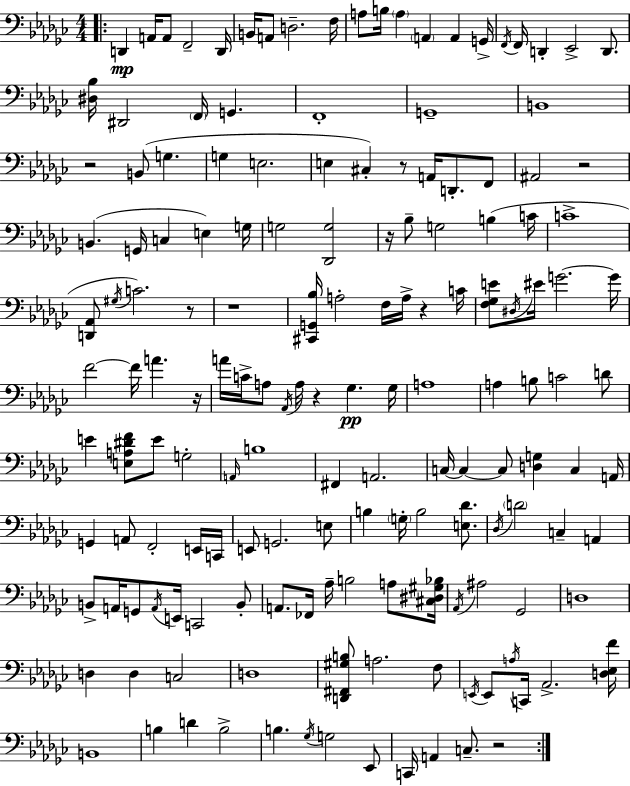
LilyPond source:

{
  \clef bass
  \numericTimeSignature
  \time 4/4
  \key ees \minor
  \repeat volta 2 { \bar ".|:" d,4\mp a,16 a,8 f,2-- d,16 | b,16 a,8 d2.-- f16 | a8 b16 \parenthesize a4 \parenthesize a,4 a,4 g,16-> | \acciaccatura { f,16 } f,16 d,4-. ees,2-> d,8. | \break <dis bes>16 dis,2 \parenthesize f,16 g,4. | f,1-. | g,1-- | b,1 | \break r2 b,8( g4. | g4 e2. | e4 cis4-.) r8 a,16 d,8.-. f,8 | ais,2 r2 | \break b,4.( g,16 c4 e4) g16 | g2 <des, g>2 | r16 bes8-- g2 b4( c'16 | c'1-> | \break <d, aes,>8 \acciaccatura { gis16 } c'2.) r8 | r1 | <cis, g, bes>16 a2-. f16 a16-> r4 c'16 | <f ges e'>8 \acciaccatura { dis16 } eis'16 g'2.~ g'16 | \break f'2~ f'16 a'4. r16 | a'16 c'16-> a8 \acciaccatura { aes,16 } a16 r4 ges4.\pp ges16 | a1 | a4 b8 c'2 d'8 | \break e'4 <e a dis' f'>8 e'8 g2-. | \grace { a,16 } b1 | fis,4 a,2. | c16~ c4~ c8 <d g>4 c4 a,16 | \break g,4 a,8 f,2-. e,16 c,16 | e,8 g,2. e8 | b4 \parenthesize g16-. b2 <e des'>8. | \acciaccatura { des16 } \parenthesize d'2 c4-- a,4 | \break b,8-> a,16 g,8 \acciaccatura { a,16 } e,16 c,2 b,8-. | a,8. fes,16 aes16-- b2 a8 <cis dis gis bes>16 | \acciaccatura { aes,16 } ais2 ges,2 | d1 | \break d4 d4 c2 | d1 | <d, fis, gis b>8 a2. f8 | \acciaccatura { e,16 } e,8 \acciaccatura { a16 } c,16 aes,2.-> <d ees f'>16 | \break b,1 | b4 d'4 b2-> | b4. \acciaccatura { ges16 } g2 ees,8 | c,16 a,4 c8.-- r2 | \break }
}